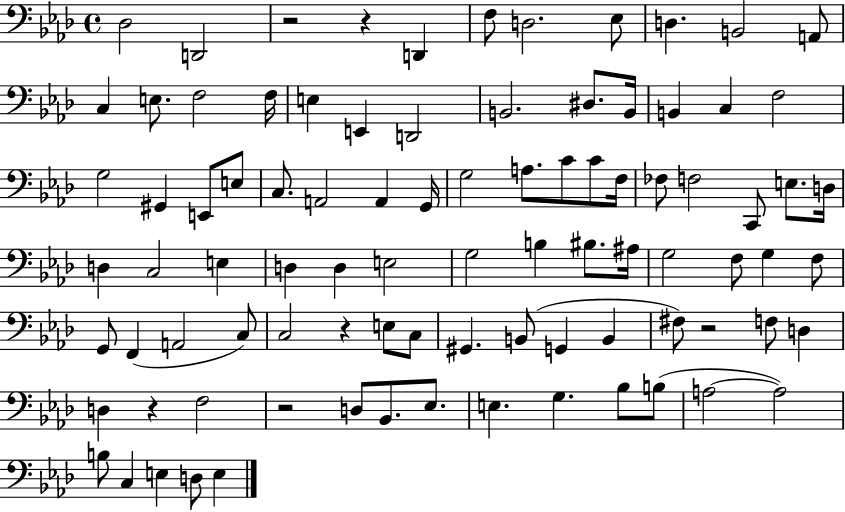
{
  \clef bass
  \time 4/4
  \defaultTimeSignature
  \key aes \major
  des2 d,2 | r2 r4 d,4 | f8 d2. ees8 | d4. b,2 a,8 | \break c4 e8. f2 f16 | e4 e,4 d,2 | b,2. dis8. b,16 | b,4 c4 f2 | \break g2 gis,4 e,8 e8 | c8. a,2 a,4 g,16 | g2 a8. c'8 c'8 f16 | fes8 f2 c,8 e8. d16 | \break d4 c2 e4 | d4 d4 e2 | g2 b4 bis8. ais16 | g2 f8 g4 f8 | \break g,8 f,4( a,2 c8) | c2 r4 e8 c8 | gis,4. b,8( g,4 b,4 | fis8) r2 f8 d4 | \break d4 r4 f2 | r2 d8 bes,8. ees8. | e4. g4. bes8 b8( | a2~ a2) | \break b8 c4 e4 d8 e4 | \bar "|."
}